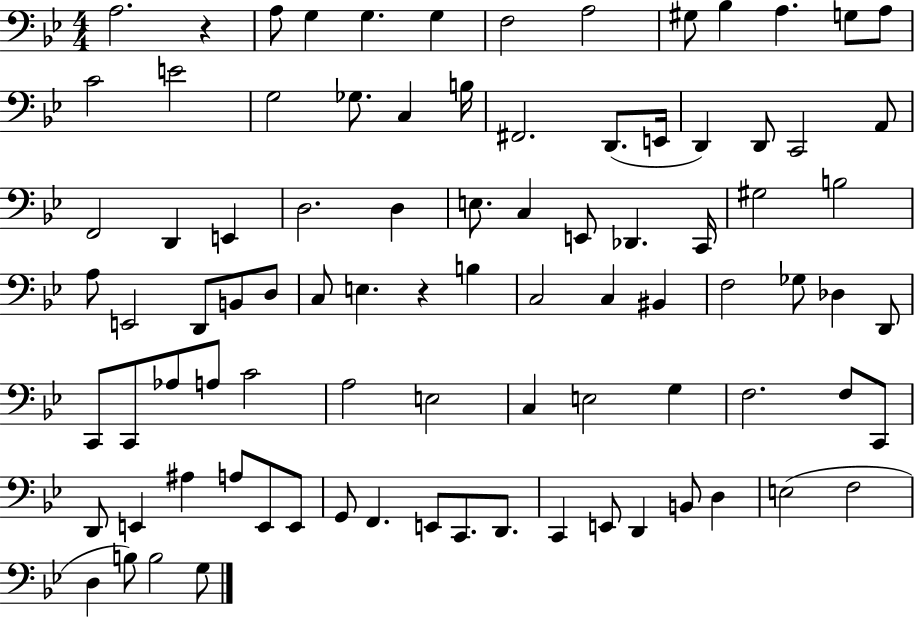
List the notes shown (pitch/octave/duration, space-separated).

A3/h. R/q A3/e G3/q G3/q. G3/q F3/h A3/h G#3/e Bb3/q A3/q. G3/e A3/e C4/h E4/h G3/h Gb3/e. C3/q B3/s F#2/h. D2/e. E2/s D2/q D2/e C2/h A2/e F2/h D2/q E2/q D3/h. D3/q E3/e. C3/q E2/e Db2/q. C2/s G#3/h B3/h A3/e E2/h D2/e B2/e D3/e C3/e E3/q. R/q B3/q C3/h C3/q B#2/q F3/h Gb3/e Db3/q D2/e C2/e C2/e Ab3/e A3/e C4/h A3/h E3/h C3/q E3/h G3/q F3/h. F3/e C2/e D2/e E2/q A#3/q A3/e E2/e E2/e G2/e F2/q. E2/e C2/e. D2/e. C2/q E2/e D2/q B2/e D3/q E3/h F3/h D3/q B3/e B3/h G3/e